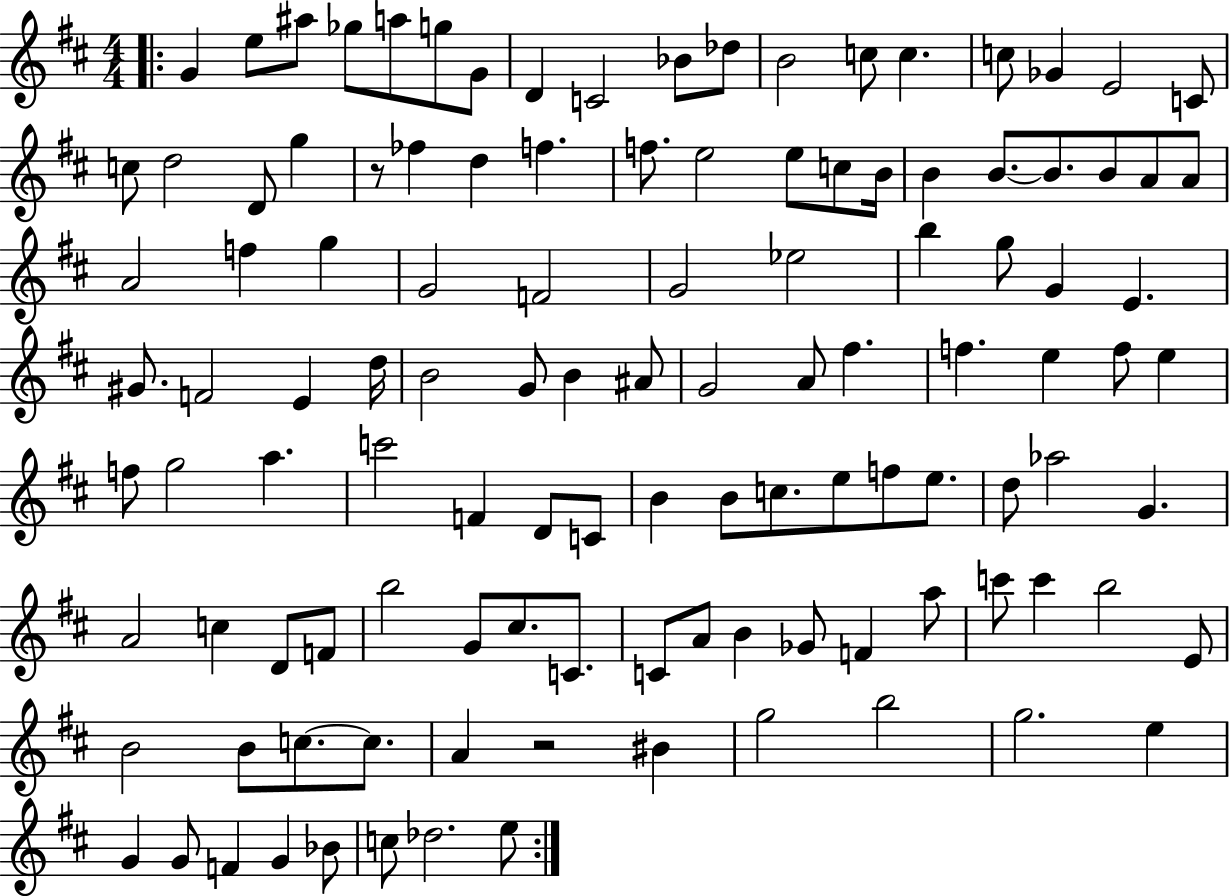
G4/q E5/e A#5/e Gb5/e A5/e G5/e G4/e D4/q C4/h Bb4/e Db5/e B4/h C5/e C5/q. C5/e Gb4/q E4/h C4/e C5/e D5/h D4/e G5/q R/e Fb5/q D5/q F5/q. F5/e. E5/h E5/e C5/e B4/s B4/q B4/e. B4/e. B4/e A4/e A4/e A4/h F5/q G5/q G4/h F4/h G4/h Eb5/h B5/q G5/e G4/q E4/q. G#4/e. F4/h E4/q D5/s B4/h G4/e B4/q A#4/e G4/h A4/e F#5/q. F5/q. E5/q F5/e E5/q F5/e G5/h A5/q. C6/h F4/q D4/e C4/e B4/q B4/e C5/e. E5/e F5/e E5/e. D5/e Ab5/h G4/q. A4/h C5/q D4/e F4/e B5/h G4/e C#5/e. C4/e. C4/e A4/e B4/q Gb4/e F4/q A5/e C6/e C6/q B5/h E4/e B4/h B4/e C5/e. C5/e. A4/q R/h B#4/q G5/h B5/h G5/h. E5/q G4/q G4/e F4/q G4/q Bb4/e C5/e Db5/h. E5/e